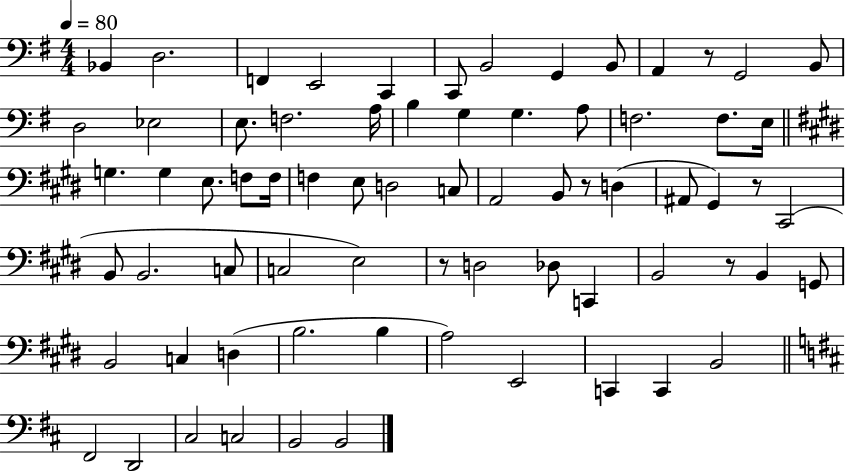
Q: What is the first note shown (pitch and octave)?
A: Bb2